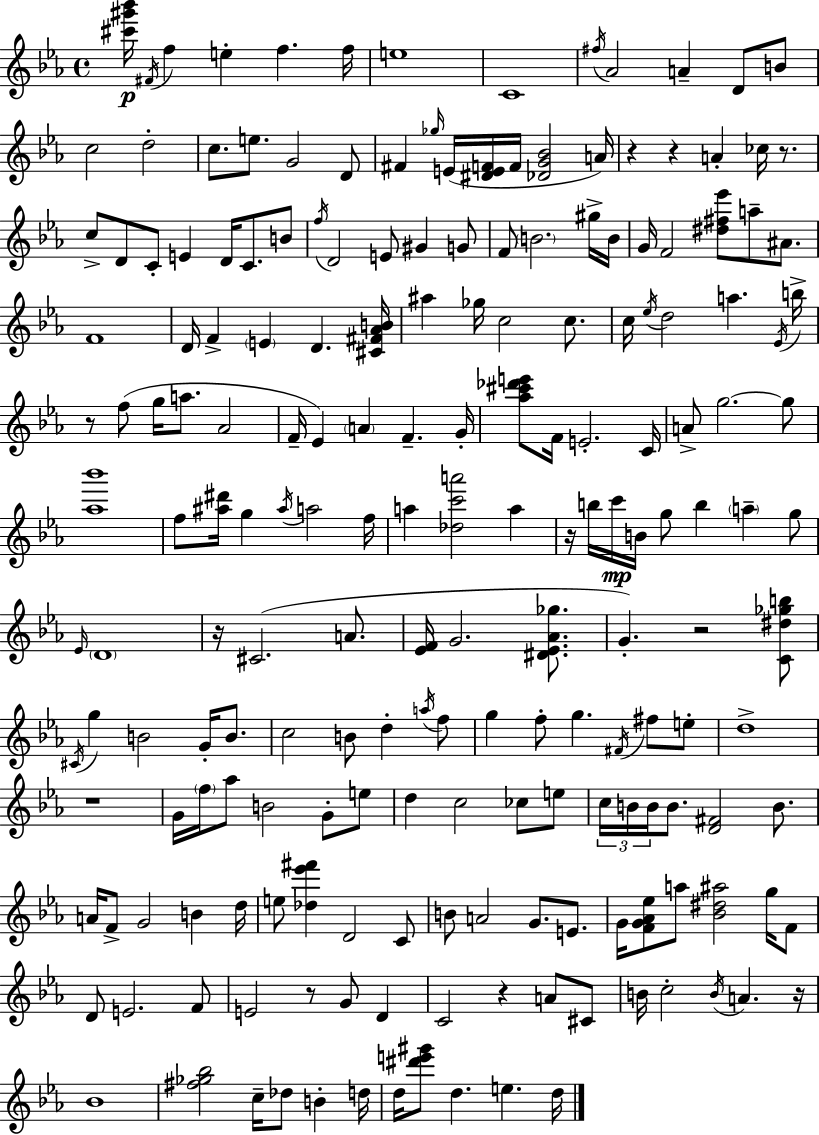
[C#6,G#6,Bb6]/s {F#4/s} F5/q E5/q F5/q. F5/s E5/w C4/w {F#5/s} Ab4/h A4/q D4/e B4/e C5/h D5/h C5/e. E5/e. G4/h D4/e F#4/q {Gb5/s} E4/s [D#4,E4,F4]/s F4/s [Db4,G4,Bb4]/h A4/s R/q R/q A4/q Cb5/s R/e. C5/e D4/e C4/e E4/q D4/s C4/e. B4/e {F5/s} D4/h E4/e G#4/q G4/e F4/e B4/h. G#5/s B4/s G4/s F4/h [D#5,F#5,Eb6]/e A5/e A#4/e. F4/w D4/s F4/q E4/q D4/q. [C#4,F#4,Ab4,B4]/s A#5/q Gb5/s C5/h C5/e. C5/s {Eb5/s} D5/h A5/q. {Eb4/s} B5/s R/e F5/e G5/s A5/e. Ab4/h F4/s Eb4/q A4/q F4/q. G4/s [Ab5,C#6,Db6,E6]/e F4/s E4/h. C4/s A4/e G5/h. G5/e [Ab5,Bb6]/w F5/e [A#5,D#6]/s G5/q {A#5/s} A5/h F5/s A5/q [Db5,C6,A6]/h A5/q R/s B5/s C6/s B4/s G5/e B5/q A5/q G5/e {Eb4/s} D4/w R/s C#4/h. A4/e. [Eb4,F4]/s G4/h. [D#4,Eb4,Ab4,Gb5]/e. G4/q. R/h [C4,D#5,Gb5,B5]/e {C#4/s} G5/q B4/h G4/s B4/e. C5/h B4/e D5/q {A5/s} F5/e G5/q F5/e G5/q. {F#4/s} F#5/e E5/e D5/w R/w G4/s F5/s Ab5/e B4/h G4/e E5/e D5/q C5/h Cb5/e E5/e 3(C5/s B4/s B4/s) B4/e. [D4,F#4]/h B4/e. A4/s F4/e G4/h B4/q D5/s E5/e [Db5,Eb6,F#6]/q D4/h C4/e B4/e A4/h G4/e. E4/e. G4/s [F4,G4,Ab4,Eb5]/e A5/e [Bb4,D#5,A#5]/h G5/s F4/e D4/e E4/h. F4/e E4/h R/e G4/e D4/q C4/h R/q A4/e C#4/e B4/s C5/h {B4/s} A4/q. R/s Bb4/w [F#5,Gb5,Bb5]/h C5/s Db5/e B4/q D5/s D5/s [D#6,E6,G#6]/e D5/q. E5/q. D5/s